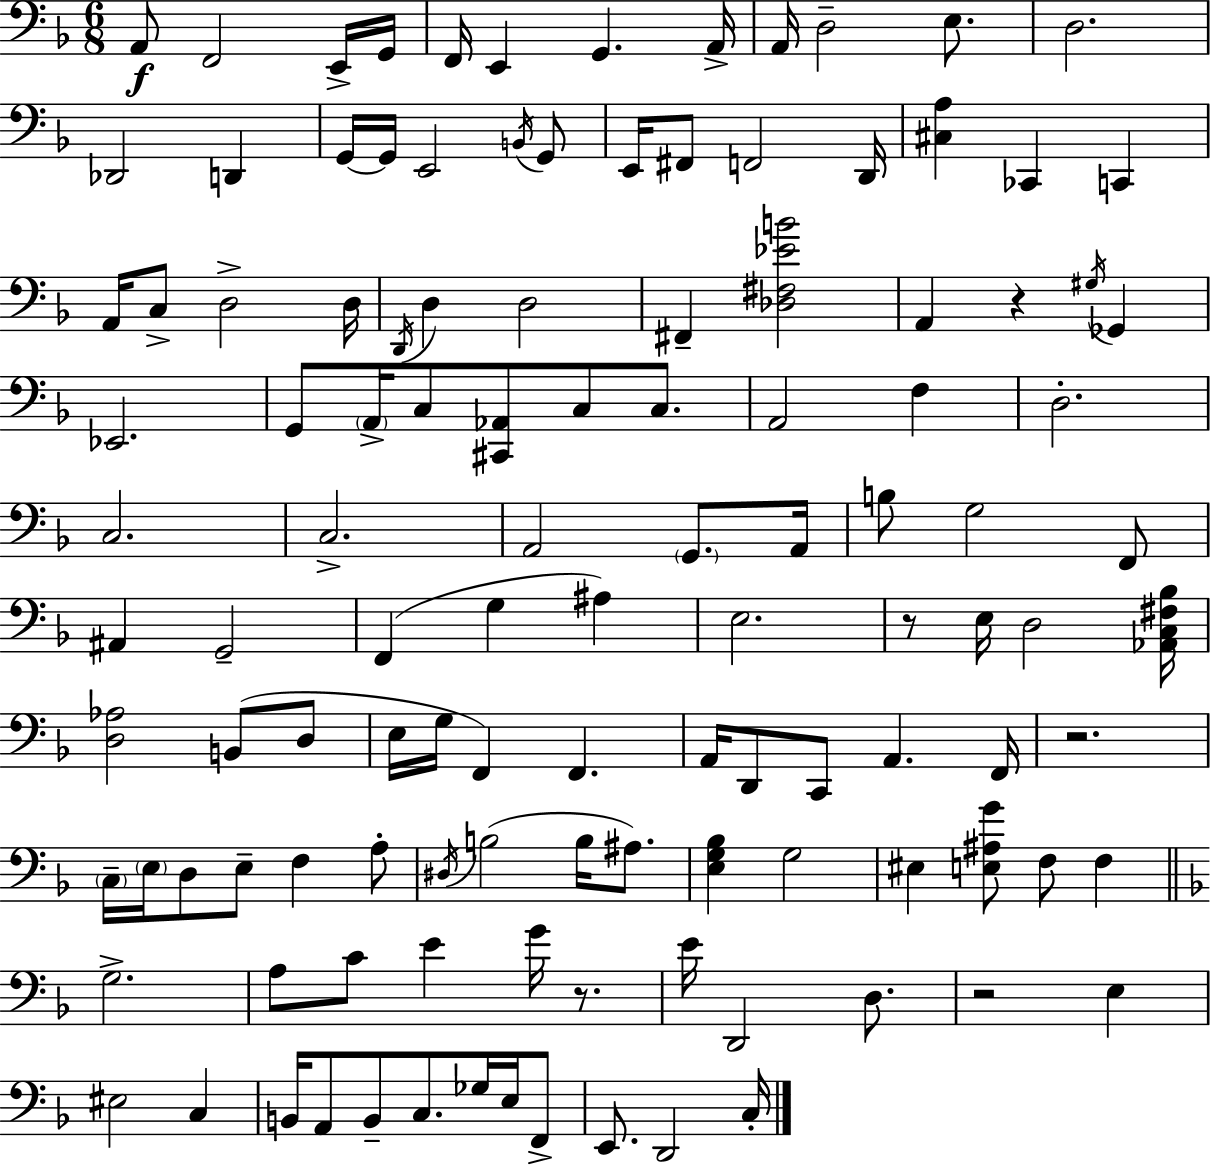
A2/e F2/h E2/s G2/s F2/s E2/q G2/q. A2/s A2/s D3/h E3/e. D3/h. Db2/h D2/q G2/s G2/s E2/h {B2/s} G2/e E2/s F#2/e F2/h D2/s [C#3,A3]/q Cb2/q C2/q A2/s C3/e D3/h D3/s {D2/s} D3/q D3/h F#2/q [Db3,F#3,Eb4,B4]/h A2/q R/q {G#3/s} Gb2/q Eb2/h. G2/e A2/s C3/e [C#2,Ab2]/e C3/e C3/e. A2/h F3/q D3/h. C3/h. C3/h. A2/h G2/e. A2/s B3/e G3/h F2/e A#2/q G2/h F2/q G3/q A#3/q E3/h. R/e E3/s D3/h [Ab2,C3,F#3,Bb3]/s [D3,Ab3]/h B2/e D3/e E3/s G3/s F2/q F2/q. A2/s D2/e C2/e A2/q. F2/s R/h. C3/s E3/s D3/e E3/e F3/q A3/e {D#3/s} B3/h B3/s A#3/e. [E3,G3,Bb3]/q G3/h E#3/q [E3,A#3,G4]/e F3/e F3/q G3/h. A3/e C4/e E4/q G4/s R/e. E4/s D2/h D3/e. R/h E3/q E#3/h C3/q B2/s A2/e B2/e C3/e. Gb3/s E3/s F2/e E2/e. D2/h C3/s